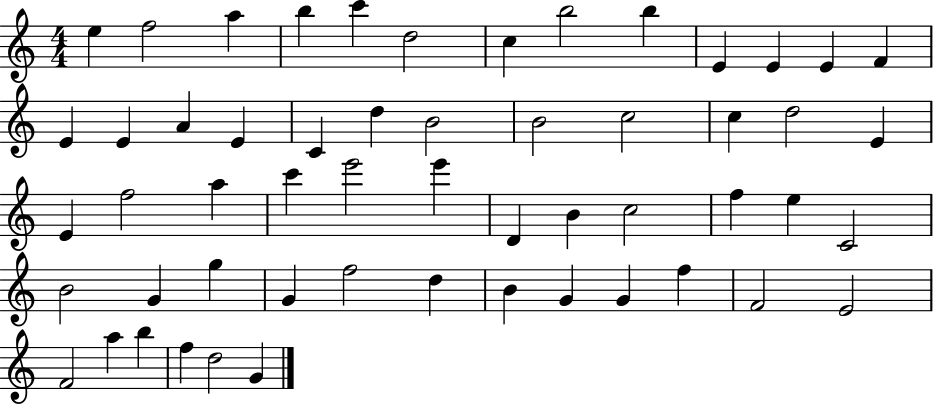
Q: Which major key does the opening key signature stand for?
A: C major